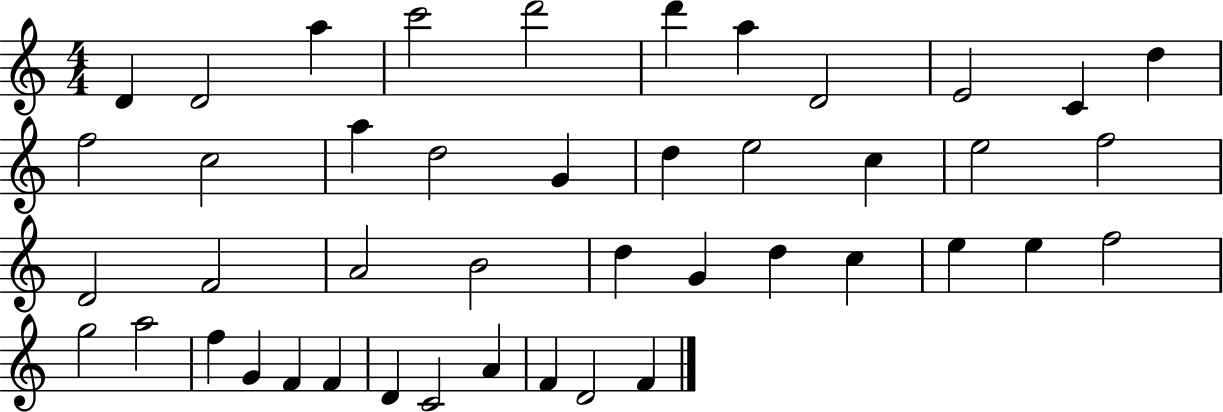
D4/q D4/h A5/q C6/h D6/h D6/q A5/q D4/h E4/h C4/q D5/q F5/h C5/h A5/q D5/h G4/q D5/q E5/h C5/q E5/h F5/h D4/h F4/h A4/h B4/h D5/q G4/q D5/q C5/q E5/q E5/q F5/h G5/h A5/h F5/q G4/q F4/q F4/q D4/q C4/h A4/q F4/q D4/h F4/q